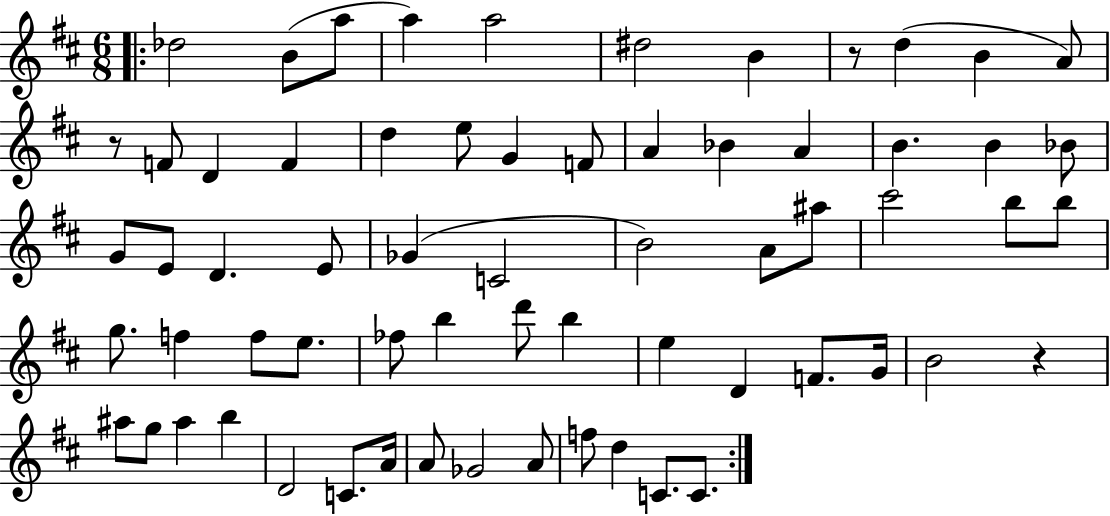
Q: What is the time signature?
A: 6/8